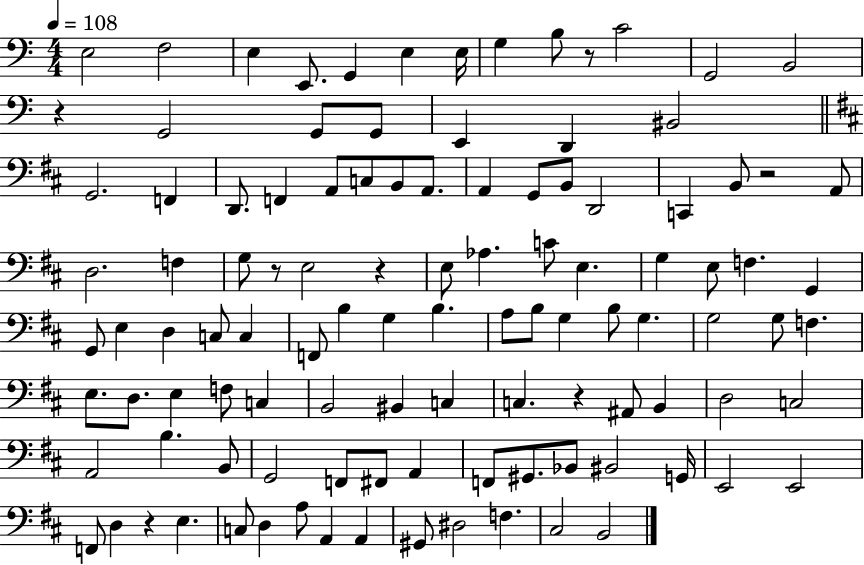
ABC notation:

X:1
T:
M:4/4
L:1/8
Q:1/4=108
K:C clef=bass
E,4 F,4 | E,2 E,,3/2 G,,2 E,2 E,/2 | G,2 B, z C4 | G,,4 B,,4 |
z2 G,,4 G,, G,, | E,,2 D,,2 ^B,,4 ||
K:D clef=bass
G,,6 =F,,2 | D,,3/2 =F,,2 A,, =C, B,, A,,3/2 | A,,2 G,, B,, D,,4 | =C,,2 B,, z4 A,, |
D,6 =F,2 | G, z E,4 z2 | E, _A,3 =C E,3 | G,2 E, =F,3 G,,2 |
G,, E,2 D,2 =C, =C,2 | =F,, B,2 G,2 B,3 | A, B, G,2 B, G,3 | G,4 G, =F,3 |
E,3/2 D,3/2 E,2 =F, =C,2 | B,,4 ^B,,2 =C,2 | =C,3 z2 ^A,, B,,2 | D,4 =C,4 |
A,,4 B,3 B,, | G,,4 =F,, ^F,, A,,2 | =F,, ^G,,3/2 _B,, ^B,,4 =G,,/2 | E,,4 E,,4 |
=F,, D,2 z2 E,3 | =C, D,2 A, A,,2 A,,2 | ^G,, ^D,4 =F,3 | C,4 B,,4 |]